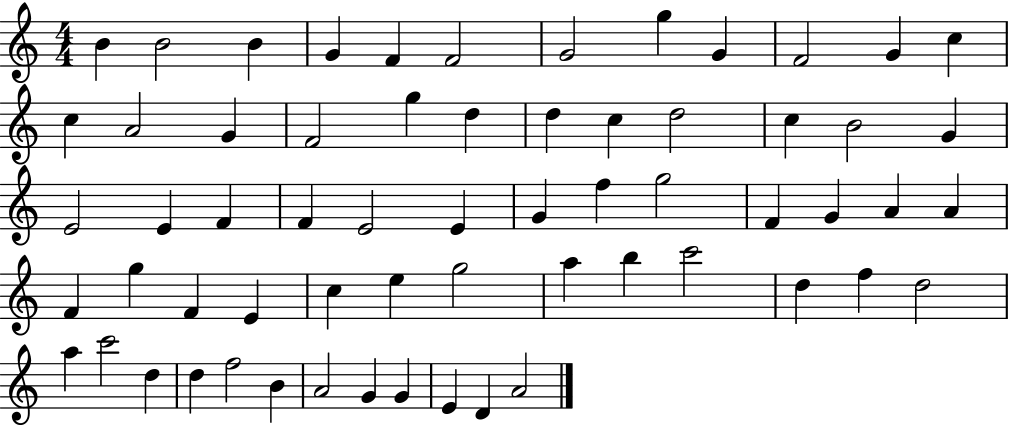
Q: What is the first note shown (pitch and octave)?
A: B4